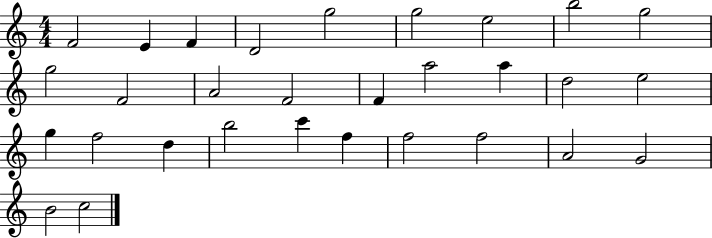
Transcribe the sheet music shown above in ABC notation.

X:1
T:
M:4/4
L:1/8
K:C
F4 E2 F2 | D4 g4 | g4 e4 | b4 g4 |
g4 F4 | A4 F4 | F2 a4 a2 | d4 e4 |
g2 f4 d2 | b4 c'2 f2 | f4 f4 | A4 G4 |
B4 c4 |]